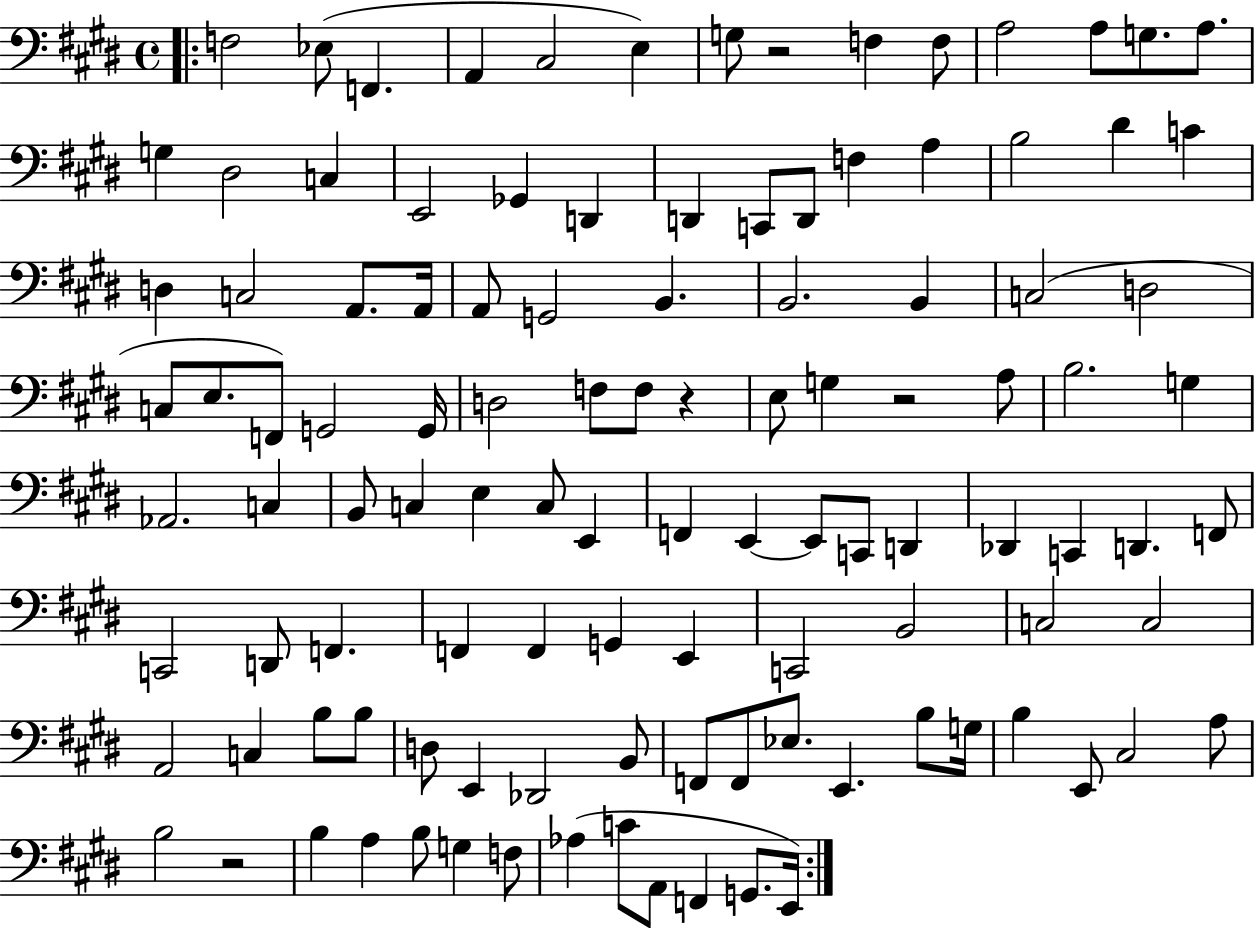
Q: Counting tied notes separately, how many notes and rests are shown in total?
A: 112